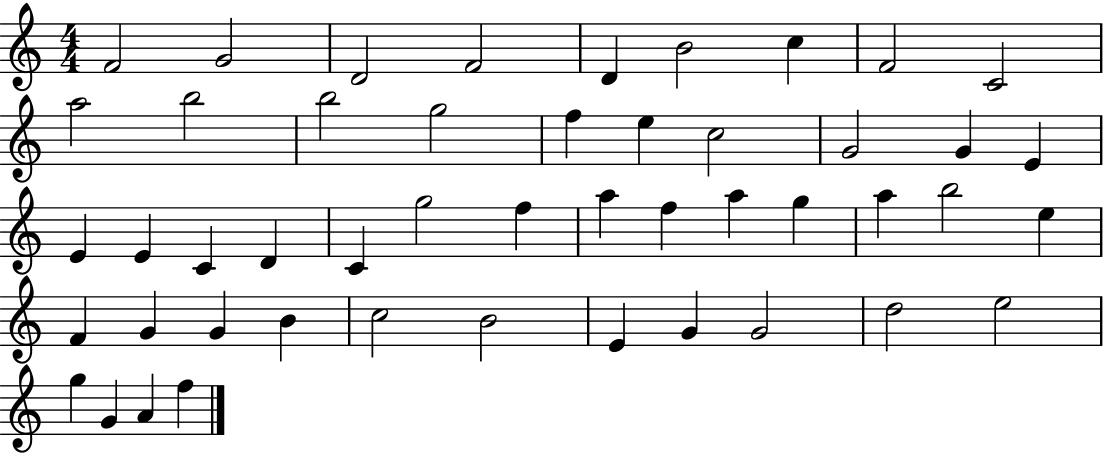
F4/h G4/h D4/h F4/h D4/q B4/h C5/q F4/h C4/h A5/h B5/h B5/h G5/h F5/q E5/q C5/h G4/h G4/q E4/q E4/q E4/q C4/q D4/q C4/q G5/h F5/q A5/q F5/q A5/q G5/q A5/q B5/h E5/q F4/q G4/q G4/q B4/q C5/h B4/h E4/q G4/q G4/h D5/h E5/h G5/q G4/q A4/q F5/q